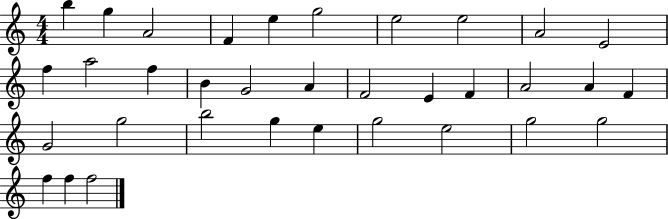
{
  \clef treble
  \numericTimeSignature
  \time 4/4
  \key c \major
  b''4 g''4 a'2 | f'4 e''4 g''2 | e''2 e''2 | a'2 e'2 | \break f''4 a''2 f''4 | b'4 g'2 a'4 | f'2 e'4 f'4 | a'2 a'4 f'4 | \break g'2 g''2 | b''2 g''4 e''4 | g''2 e''2 | g''2 g''2 | \break f''4 f''4 f''2 | \bar "|."
}